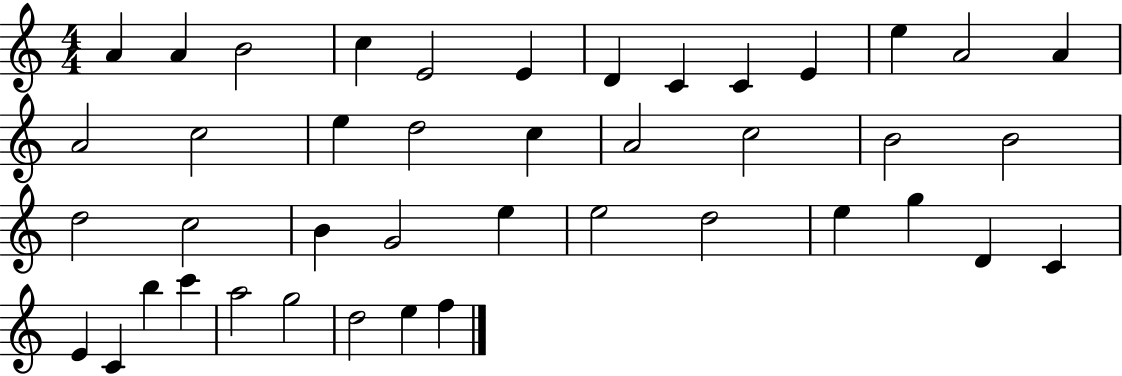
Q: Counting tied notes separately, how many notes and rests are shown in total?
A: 42